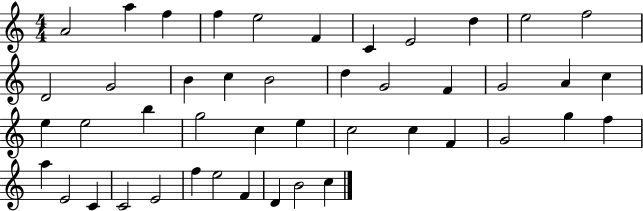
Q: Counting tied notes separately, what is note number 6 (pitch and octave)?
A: F4